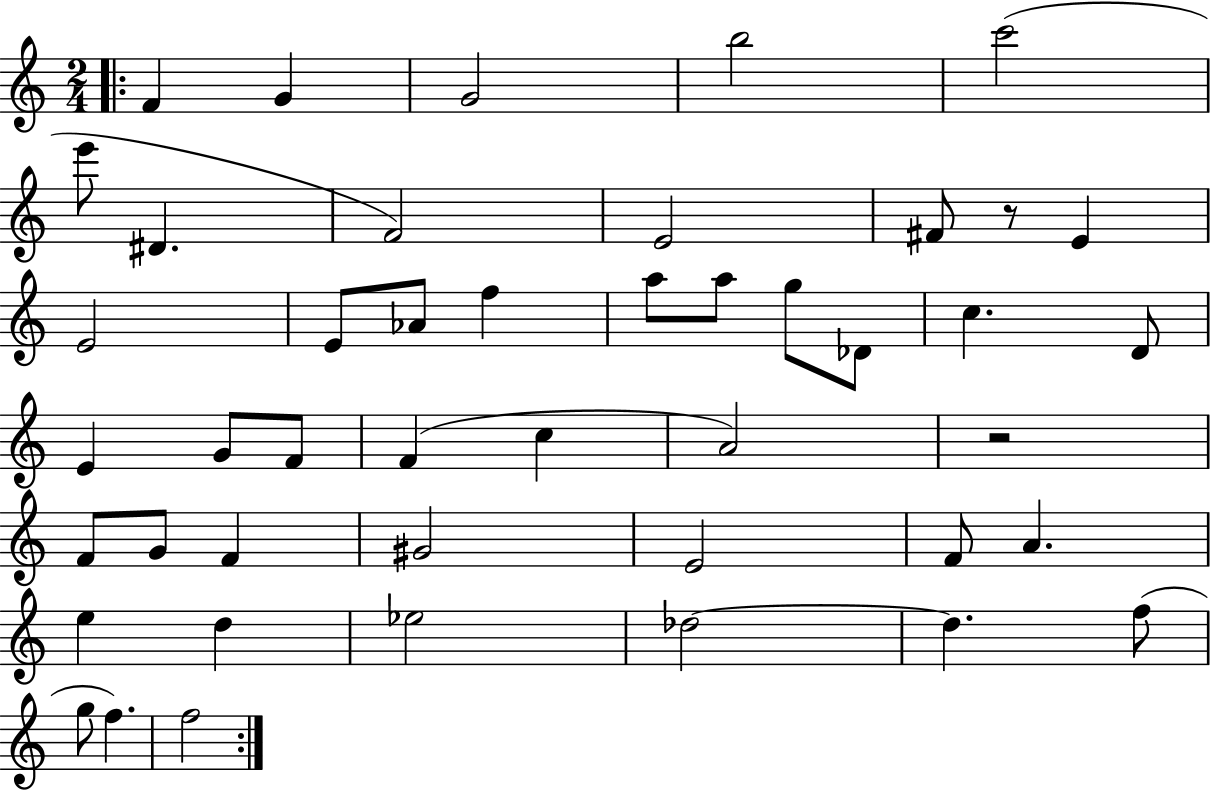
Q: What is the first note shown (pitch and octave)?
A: F4